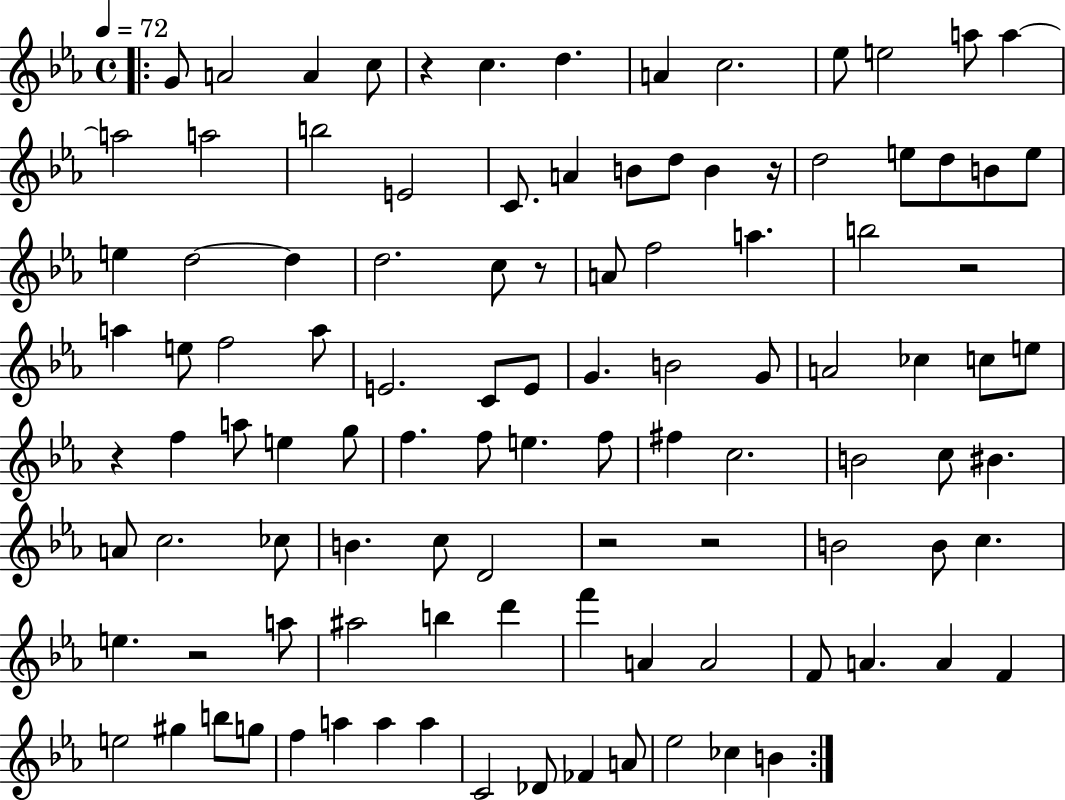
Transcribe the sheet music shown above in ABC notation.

X:1
T:
M:C
L:1/8
Q:1/4=72
K:Eb
|: G =A4 =A2 c | z2 c3 d3 | =A2 c6 | e =e4 =a =a2- |
=a4 =a4 | =b4 =E4 | C3/2 =A2 =B d =B2 z/2 | d4 =e d =B =e |
=e2 d4- d2 | d6 c z | =A f4 =a3 | =b4 z4 |
=a2 =e f4 =a | =E6 C =E | G3 =B4 G | =A4 _c2 =c =e |
z2 f2 =a =e2 g | f3 f =e3 f | ^f2 c6 | =B4 c ^B3 |
=A c6 _c | =B3 c D4 | z4 z4 | =B4 =B c3 |
=e3 z4 =a | ^a4 =b2 d'2 | f'2 =A2 =A4 | F =A3 =A2 F2 |
=e4 ^g2 =b =g | f2 =a2 =a2 =a2 | C4 _D _F2 =A | e4 _c2 =B2 :|